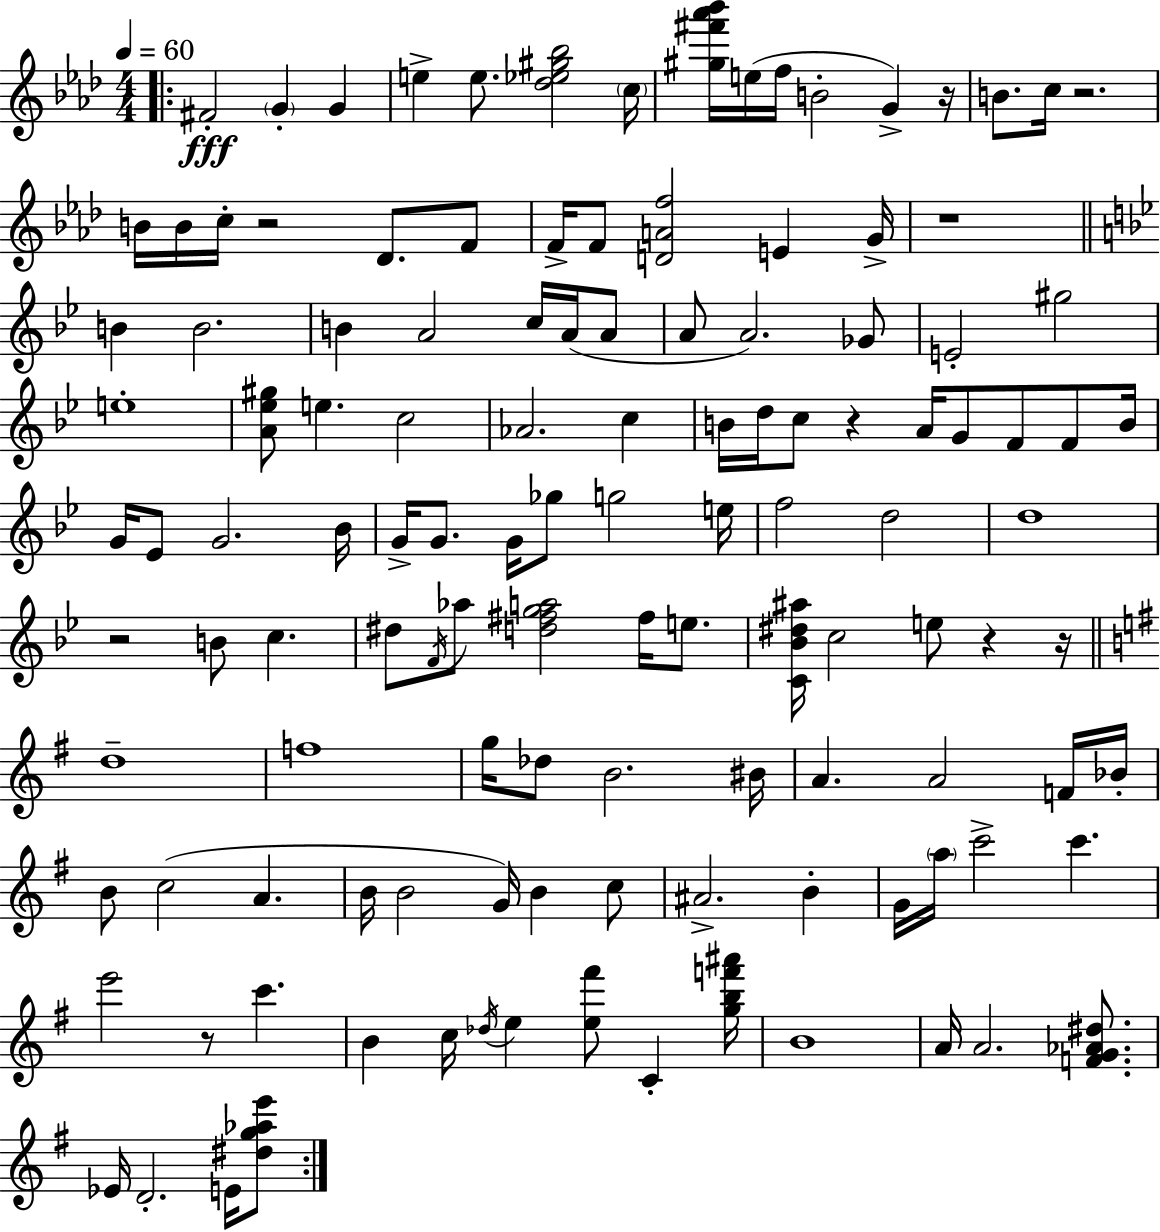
{
  \clef treble
  \numericTimeSignature
  \time 4/4
  \key aes \major
  \tempo 4 = 60
  \repeat volta 2 { \bar ".|:" fis'2-.\fff \parenthesize g'4-. g'4 | e''4-> e''8. <des'' ees'' gis'' bes''>2 \parenthesize c''16 | <gis'' fis''' aes''' bes'''>16 e''16( f''16 b'2-. g'4->) r16 | b'8. c''16 r2. | \break b'16 b'16 c''16-. r2 des'8. f'8 | f'16-> f'8 <d' a' f''>2 e'4 g'16-> | r1 | \bar "||" \break \key bes \major b'4 b'2. | b'4 a'2 c''16 a'16( a'8 | a'8 a'2.) ges'8 | e'2-. gis''2 | \break e''1-. | <a' ees'' gis''>8 e''4. c''2 | aes'2. c''4 | b'16 d''16 c''8 r4 a'16 g'8 f'8 f'8 b'16 | \break g'16 ees'8 g'2. bes'16 | g'16-> g'8. g'16 ges''8 g''2 e''16 | f''2 d''2 | d''1 | \break r2 b'8 c''4. | dis''8 \acciaccatura { f'16 } aes''8 <d'' fis'' g'' a''>2 fis''16 e''8. | <c' bes' dis'' ais''>16 c''2 e''8 r4 r16 | \bar "||" \break \key g \major d''1-- | f''1 | g''16 des''8 b'2. bis'16 | a'4. a'2 f'16 bes'16-. | \break b'8 c''2( a'4. | b'16 b'2 g'16) b'4 c''8 | ais'2.-> b'4-. | g'16 \parenthesize a''16 c'''2-> c'''4. | \break e'''2 r8 c'''4. | b'4 c''16 \acciaccatura { des''16 } e''4 <e'' fis'''>8 c'4-. <g'' b'' f''' ais'''>16 | b'1 | a'16 a'2. <f' g' aes' dis''>8. | \break ees'16 d'2.-. e'16 <dis'' g'' aes'' e'''>8 | }
}